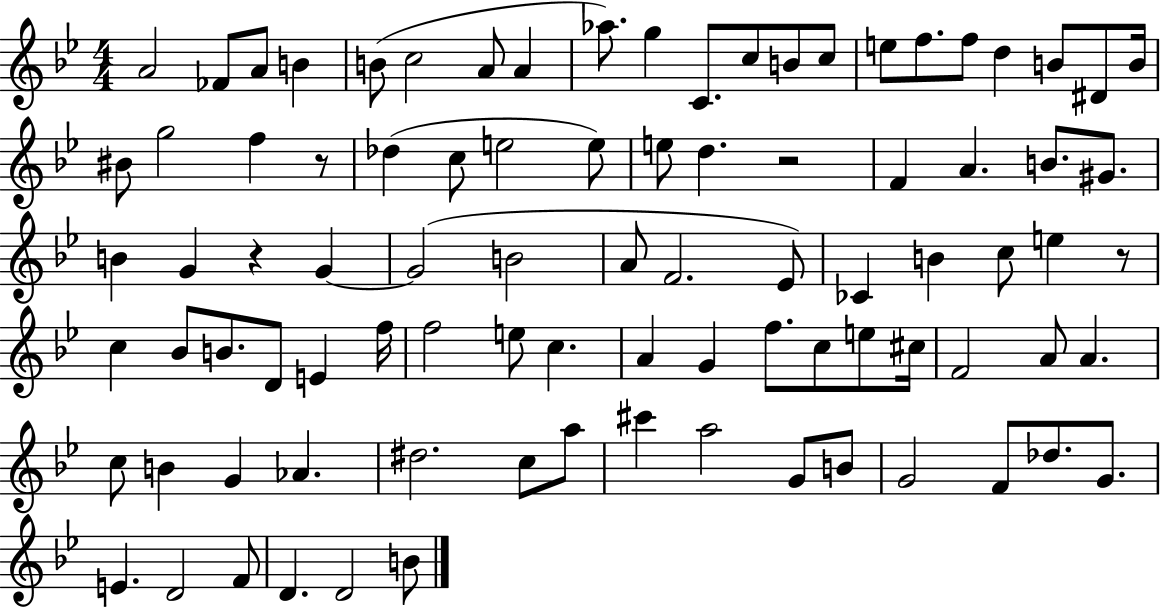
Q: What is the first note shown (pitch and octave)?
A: A4